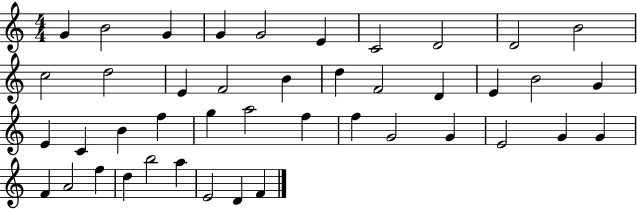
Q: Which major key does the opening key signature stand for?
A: C major